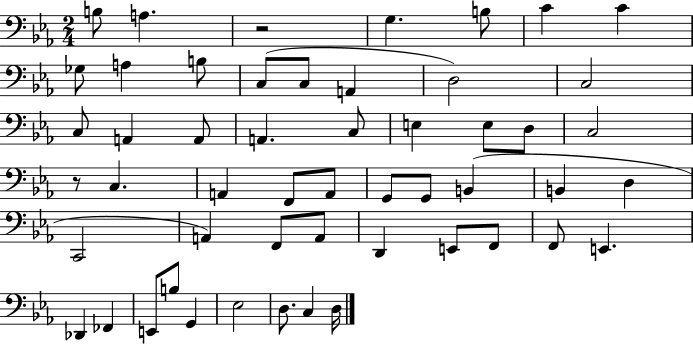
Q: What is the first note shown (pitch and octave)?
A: B3